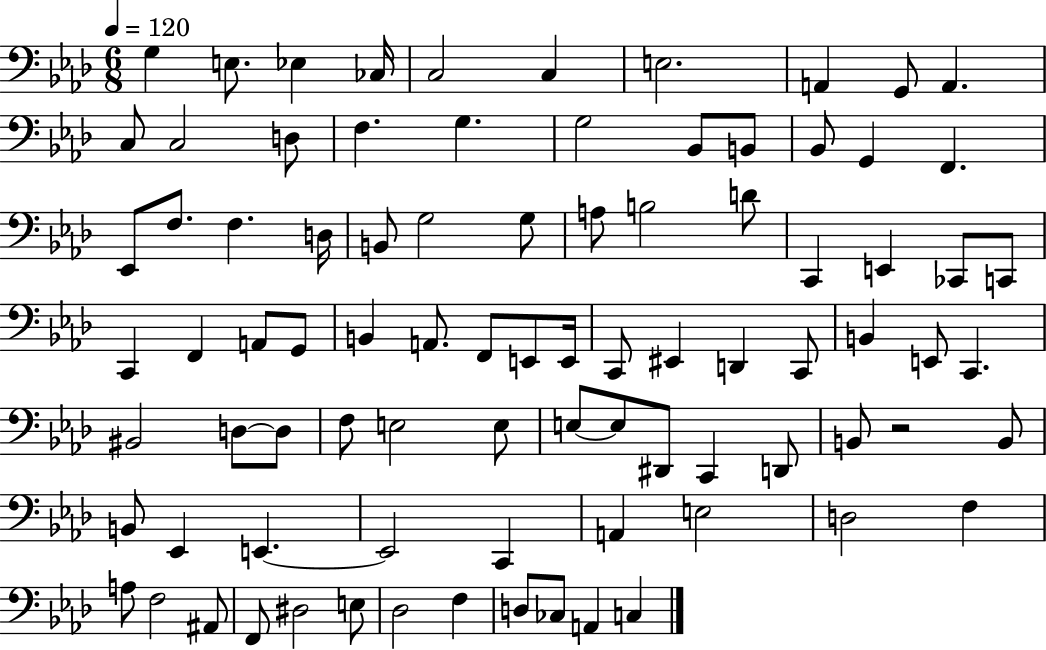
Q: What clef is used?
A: bass